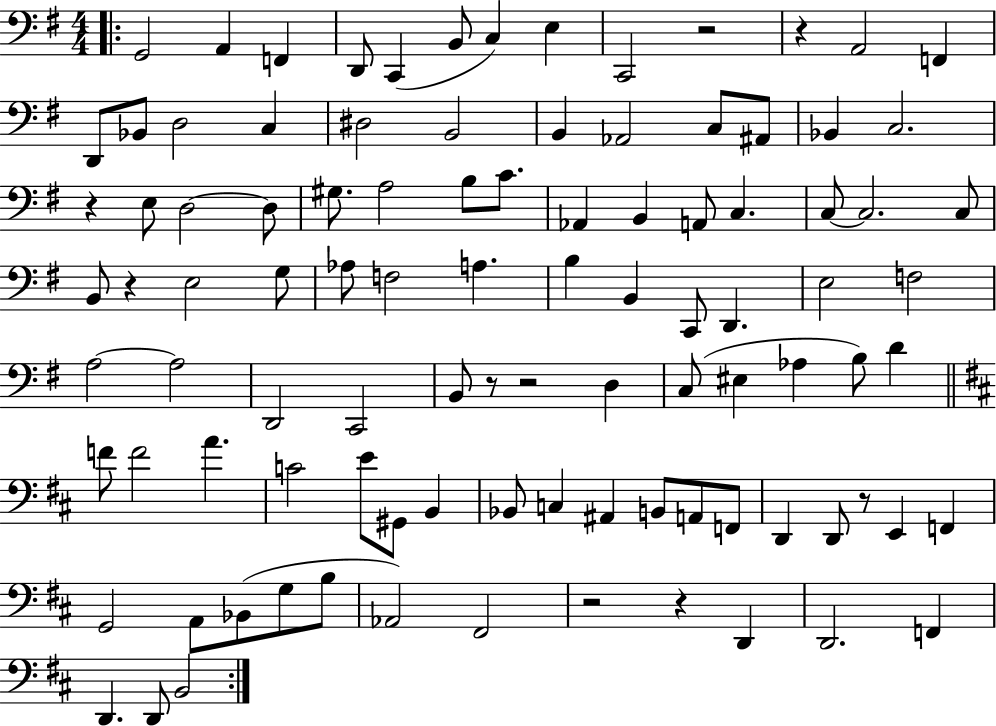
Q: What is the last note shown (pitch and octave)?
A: B2